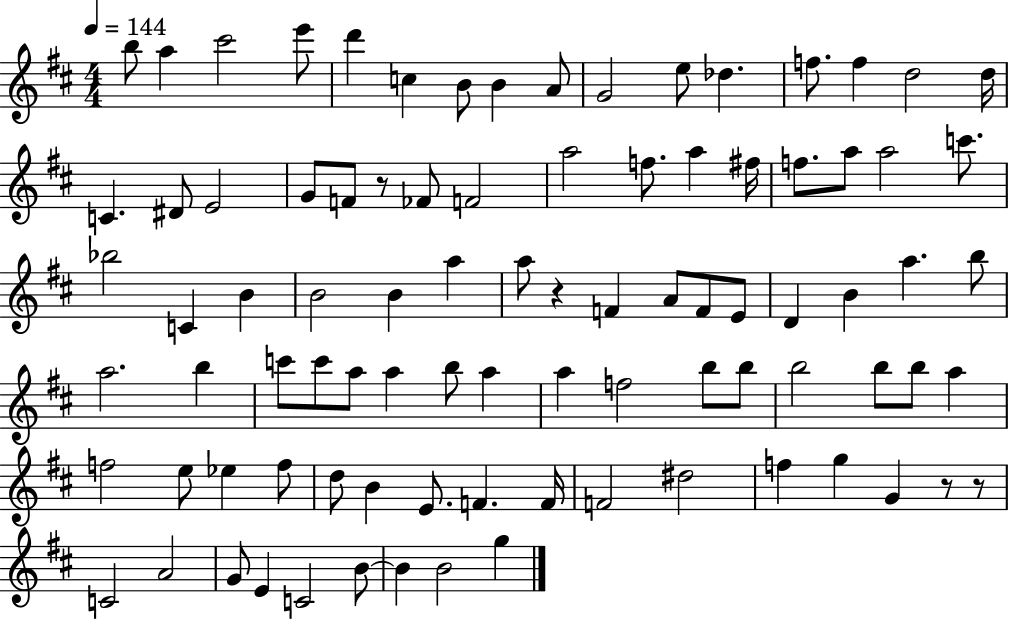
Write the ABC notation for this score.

X:1
T:
M:4/4
L:1/8
Q:1/4=144
K:D
b a2 c'4 e' | d'2 =c2 B B2 A | G4 e _d3 | =f3/2 =f2 d4 d/2 |
=C3 ^D E4 | G =F z _F =F4 | a4 =f3/2 a2 ^f/2 | =f3/2 a a4 =c'3/2 |
_b4 =C2 =B2 | B4 B2 a2 | a z2 =F2 A =F E | D2 B2 a3 b |
a6 b2 | =c' =c' a a2 b a2 | a2 =f4 b b | b4 b b a2 |
=f4 e _e2 =f | d B2 E3/2 =F3 =F/2 | =F4 ^d4 | =f2 g2 G2 z z |
=C4 A4 | G E2 =C4 B- | B2 B4 g2 |]